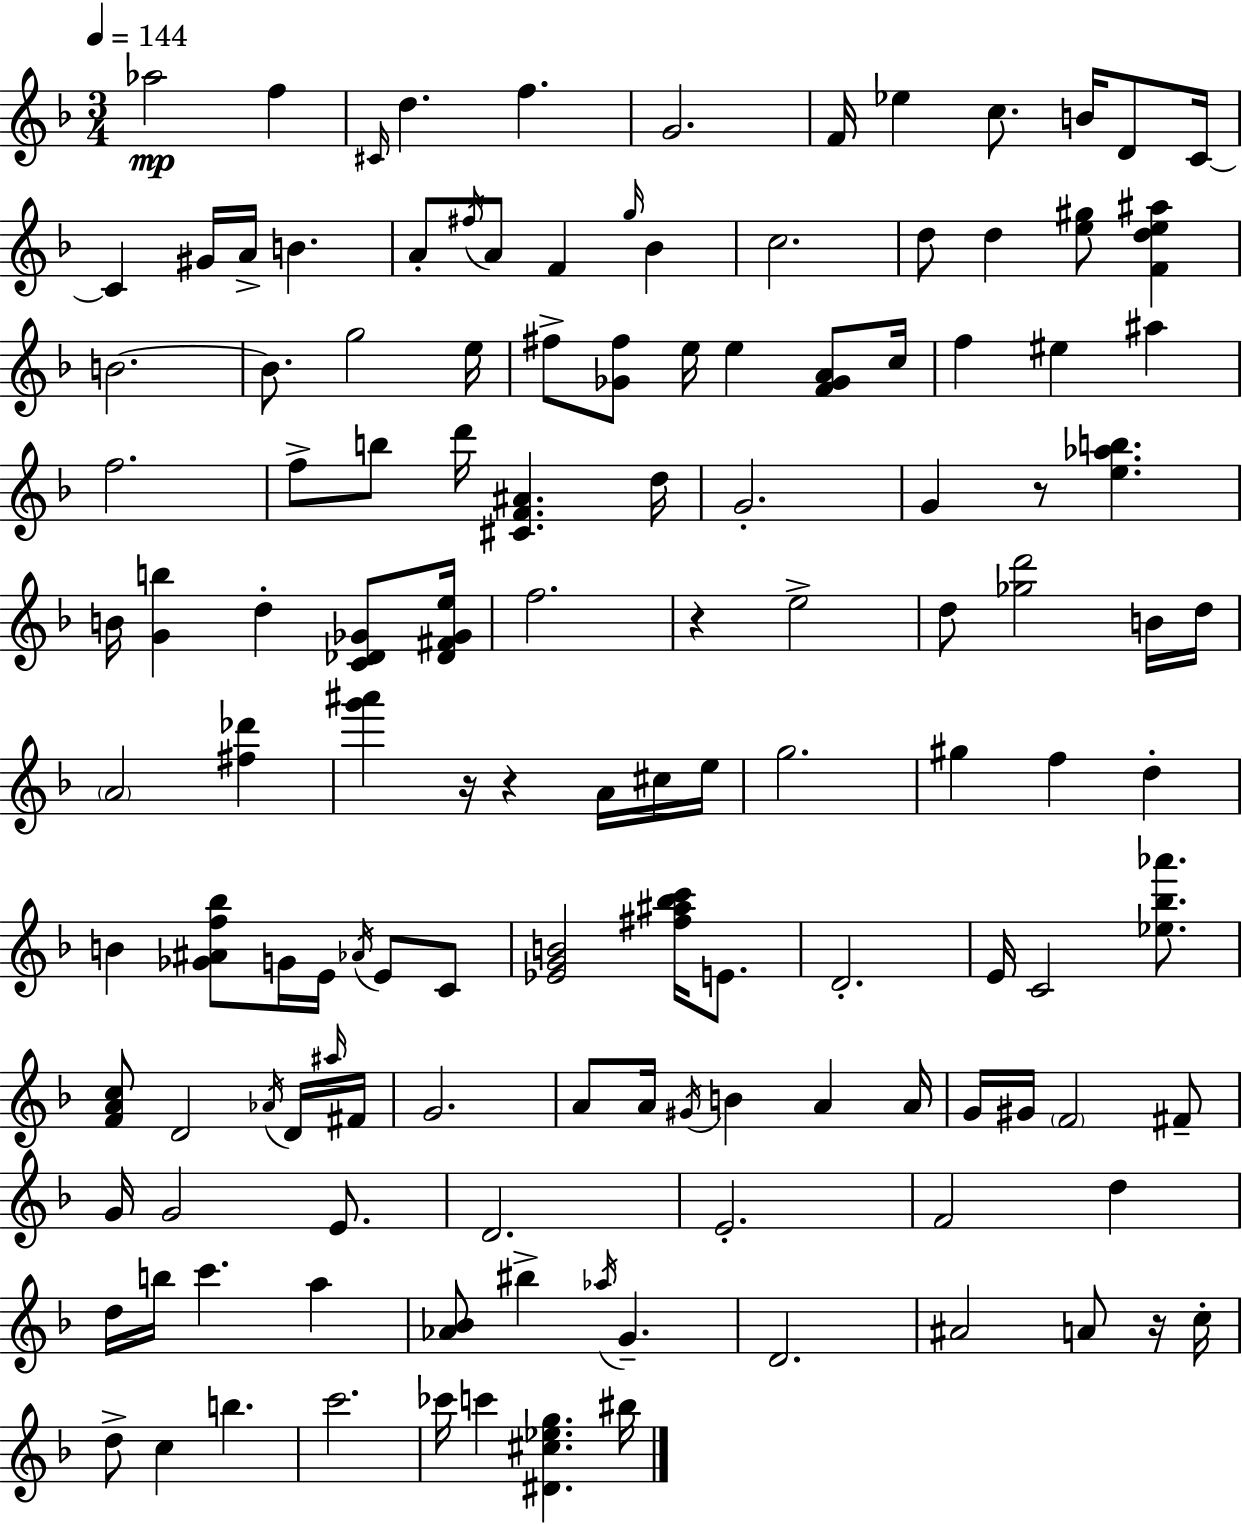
Ab5/h F5/q {C#4/s} D5/q. F5/q. G4/h. F4/s Eb5/q C5/e. B4/s D4/e C4/s C4/q G#4/s A4/s B4/q. A4/e {F#5/s} A4/e F4/q {G5/s} Bb4/q C5/h. D5/e D5/q [E5,G#5]/e [F4,D5,E5,A#5]/q B4/h. B4/e. G5/h E5/s F#5/e [Gb4,F#5]/e E5/s E5/q [F4,Gb4,A4]/e C5/s F5/q E#5/q A#5/q F5/h. F5/e B5/e D6/s [C#4,F4,A#4]/q. D5/s G4/h. G4/q R/e [E5,Ab5,B5]/q. B4/s [G4,B5]/q D5/q [C4,Db4,Gb4]/e [Db4,F#4,Gb4,E5]/s F5/h. R/q E5/h D5/e [Gb5,D6]/h B4/s D5/s A4/h [F#5,Db6]/q [G6,A#6]/q R/s R/q A4/s C#5/s E5/s G5/h. G#5/q F5/q D5/q B4/q [Gb4,A#4,F5,Bb5]/e G4/s E4/s {Ab4/s} E4/e C4/e [Eb4,G4,B4]/h [F#5,A#5,Bb5,C6]/s E4/e. D4/h. E4/s C4/h [Eb5,Bb5,Ab6]/e. [F4,A4,C5]/e D4/h {Ab4/s} D4/s {A#5/s} F#4/s G4/h. A4/e A4/s {G#4/s} B4/q A4/q A4/s G4/s G#4/s F4/h F#4/e G4/s G4/h E4/e. D4/h. E4/h. F4/h D5/q D5/s B5/s C6/q. A5/q [Ab4,Bb4]/e B#5/q {Ab5/s} G4/q. D4/h. A#4/h A4/e R/s C5/s D5/e C5/q B5/q. C6/h. Cb6/s C6/q [D#4,C#5,Eb5,G5]/q. B#5/s